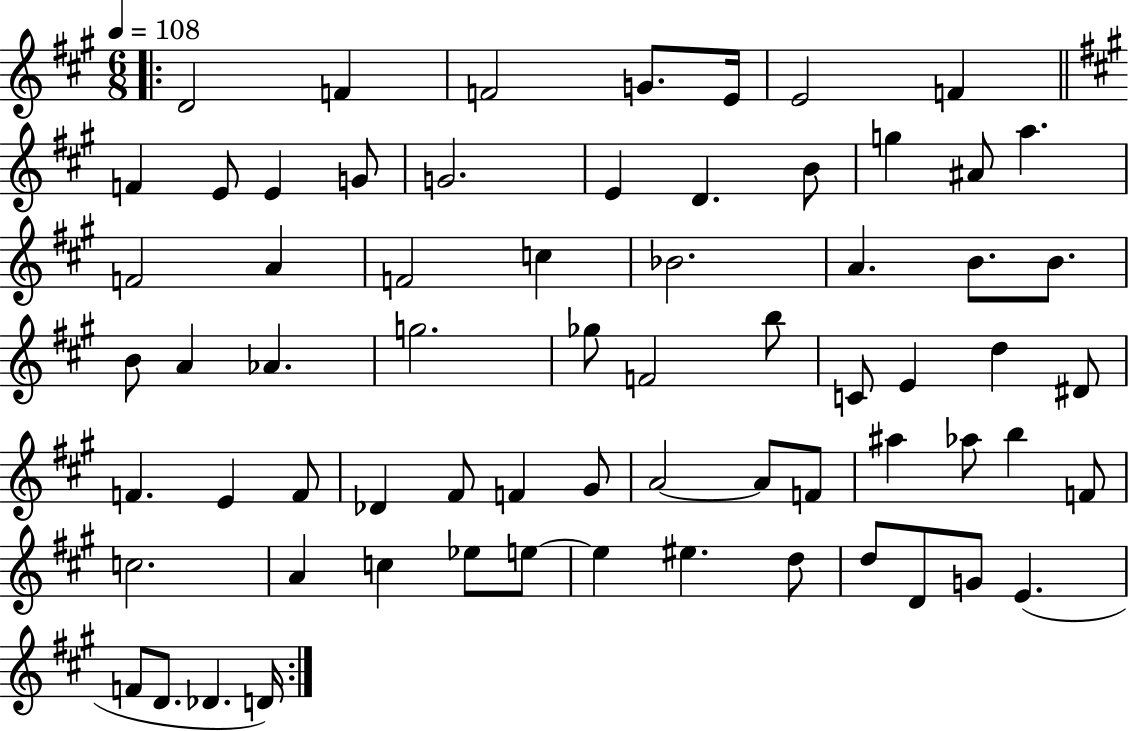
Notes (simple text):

D4/h F4/q F4/h G4/e. E4/s E4/h F4/q F4/q E4/e E4/q G4/e G4/h. E4/q D4/q. B4/e G5/q A#4/e A5/q. F4/h A4/q F4/h C5/q Bb4/h. A4/q. B4/e. B4/e. B4/e A4/q Ab4/q. G5/h. Gb5/e F4/h B5/e C4/e E4/q D5/q D#4/e F4/q. E4/q F4/e Db4/q F#4/e F4/q G#4/e A4/h A4/e F4/e A#5/q Ab5/e B5/q F4/e C5/h. A4/q C5/q Eb5/e E5/e E5/q E#5/q. D5/e D5/e D4/e G4/e E4/q. F4/e D4/e. Db4/q. D4/s